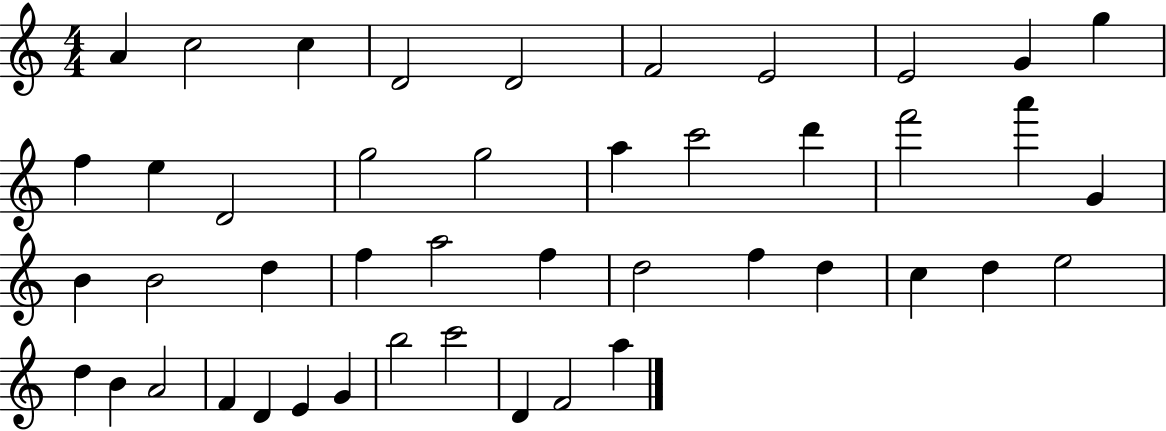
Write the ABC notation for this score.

X:1
T:
M:4/4
L:1/8
K:C
A2 c4 c2 | D4 D4 | F4 E4 | E4 G2 g2 |
f2 e2 D4 | g4 g4 | a2 c'4 d'2 | f'4 a'2 G2 |
B2 B4 d2 | f2 a4 f2 | d4 f2 d2 | c2 d2 e4 |
d2 B2 A4 | F2 D2 E2 G2 | b4 c'4 | D2 F4 a2 |]